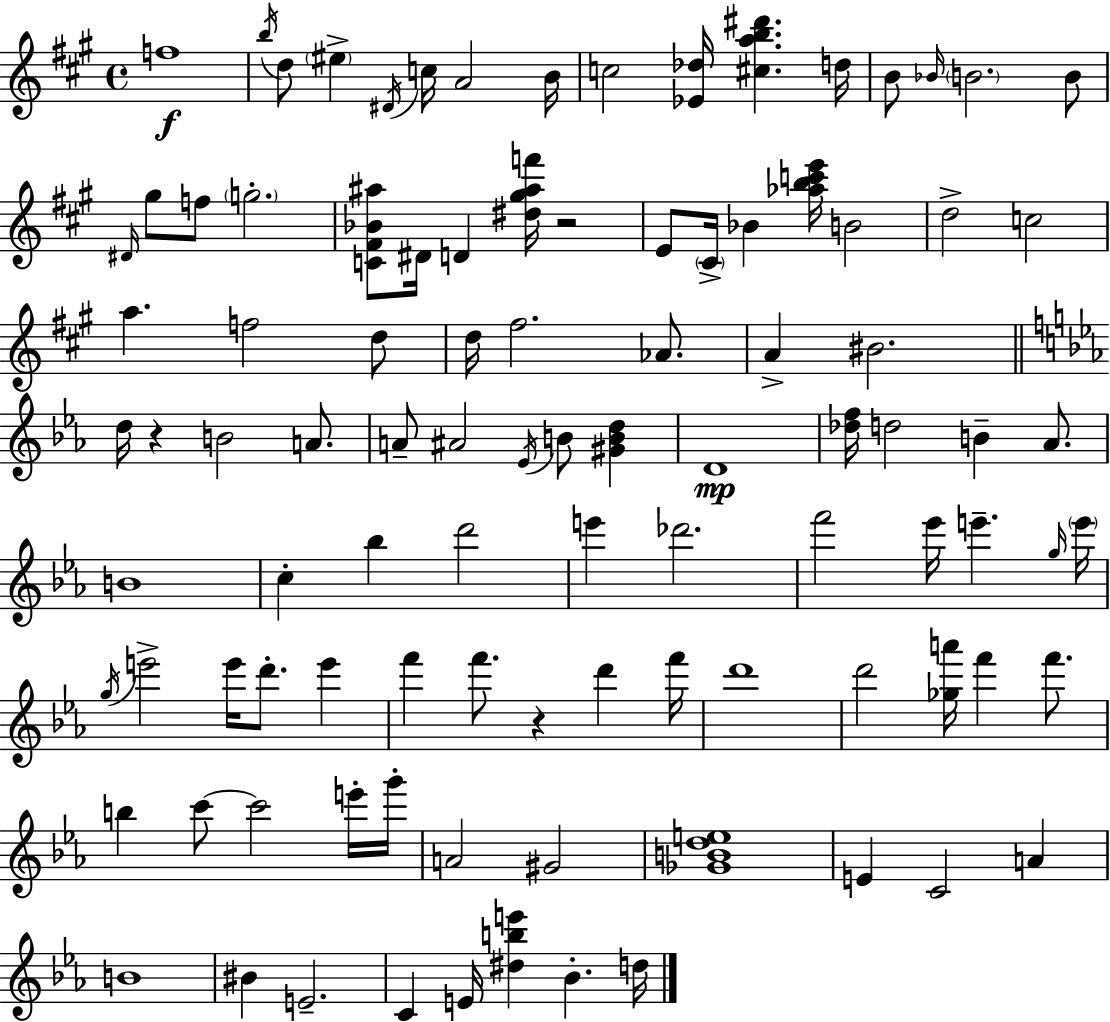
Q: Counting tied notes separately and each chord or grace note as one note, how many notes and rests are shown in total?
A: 99